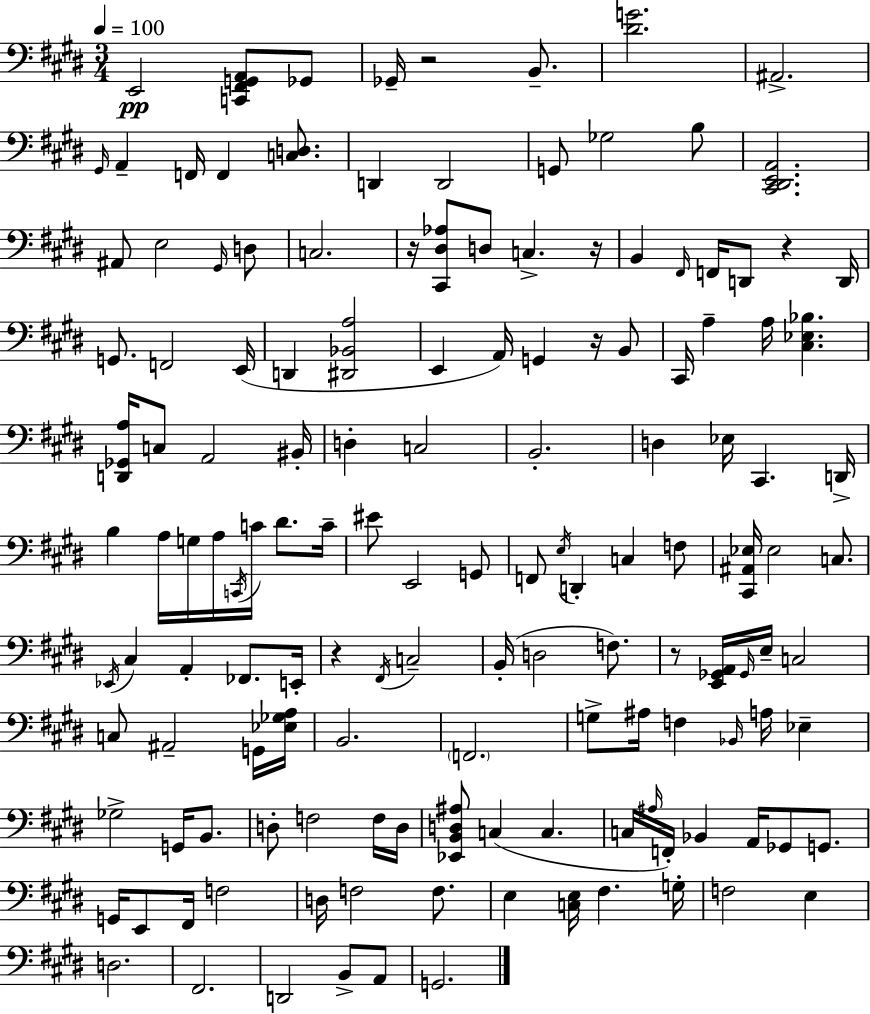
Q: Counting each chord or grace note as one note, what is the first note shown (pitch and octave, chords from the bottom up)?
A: E2